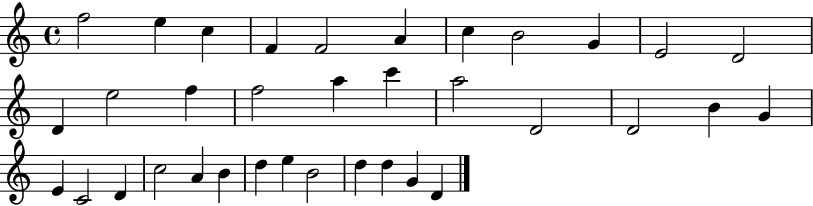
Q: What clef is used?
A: treble